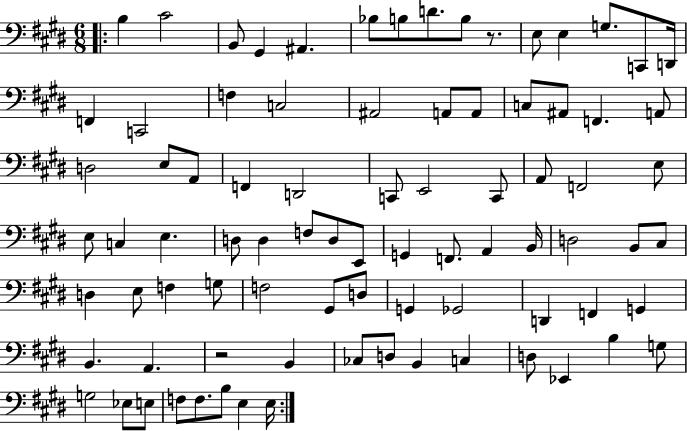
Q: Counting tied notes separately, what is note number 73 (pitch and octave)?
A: B3